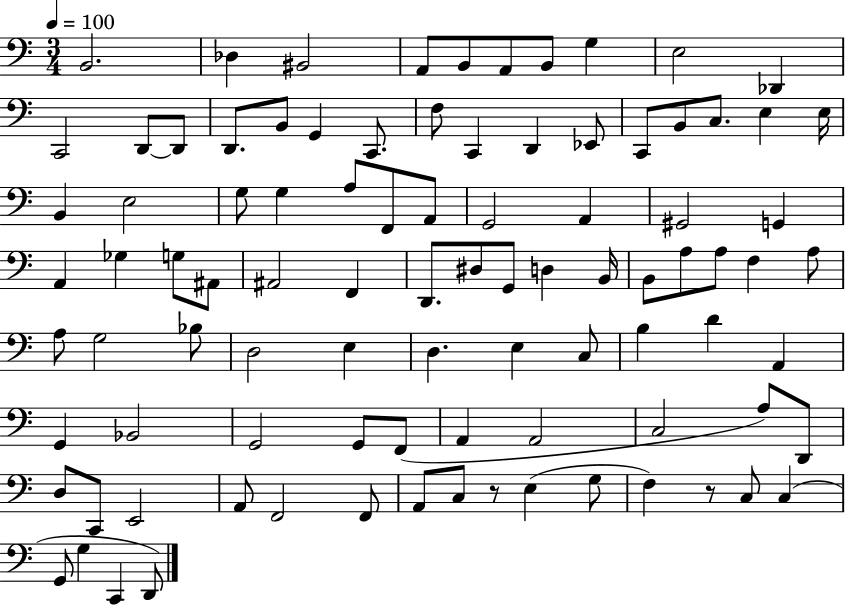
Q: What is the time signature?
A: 3/4